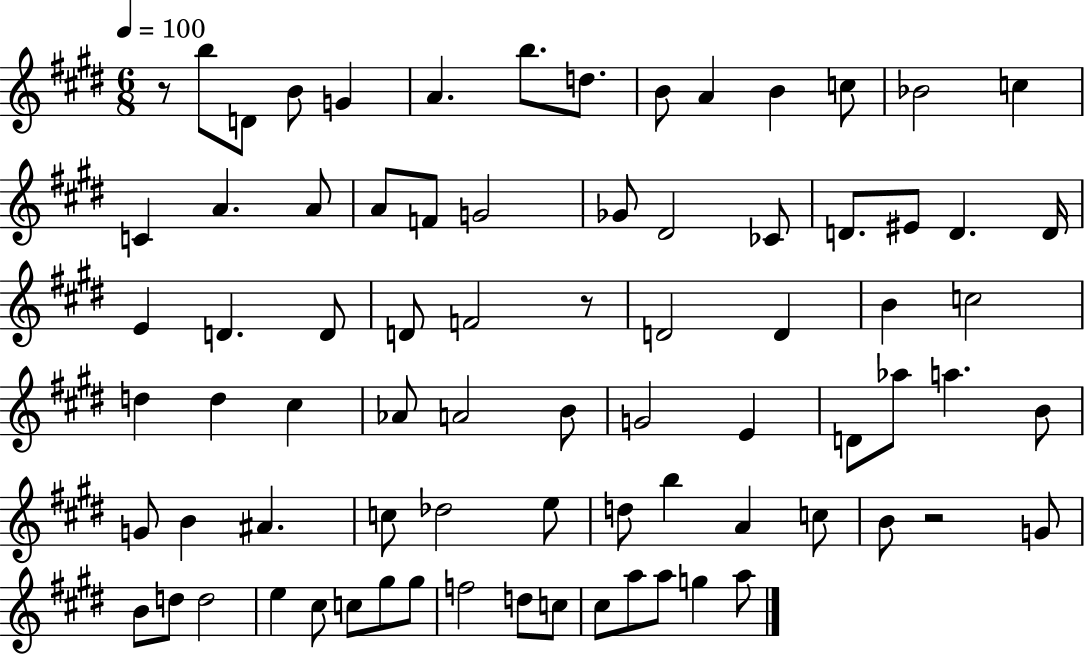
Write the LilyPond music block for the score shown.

{
  \clef treble
  \numericTimeSignature
  \time 6/8
  \key e \major
  \tempo 4 = 100
  r8 b''8 d'8 b'8 g'4 | a'4. b''8. d''8. | b'8 a'4 b'4 c''8 | bes'2 c''4 | \break c'4 a'4. a'8 | a'8 f'8 g'2 | ges'8 dis'2 ces'8 | d'8. eis'8 d'4. d'16 | \break e'4 d'4. d'8 | d'8 f'2 r8 | d'2 d'4 | b'4 c''2 | \break d''4 d''4 cis''4 | aes'8 a'2 b'8 | g'2 e'4 | d'8 aes''8 a''4. b'8 | \break g'8 b'4 ais'4. | c''8 des''2 e''8 | d''8 b''4 a'4 c''8 | b'8 r2 g'8 | \break b'8 d''8 d''2 | e''4 cis''8 c''8 gis''8 gis''8 | f''2 d''8 c''8 | cis''8 a''8 a''8 g''4 a''8 | \break \bar "|."
}